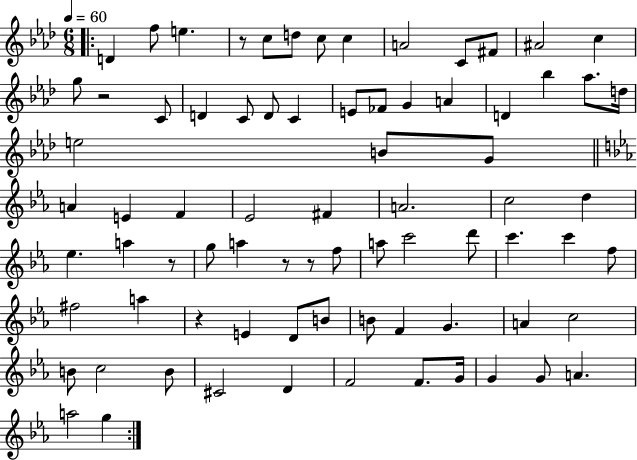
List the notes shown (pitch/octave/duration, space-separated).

D4/q F5/e E5/q. R/e C5/e D5/e C5/e C5/q A4/h C4/e F#4/e A#4/h C5/q G5/e R/h C4/e D4/q C4/e D4/e C4/q E4/e Fb4/e G4/q A4/q D4/q Bb5/q Ab5/e. D5/s E5/h B4/e G4/e A4/q E4/q F4/q Eb4/h F#4/q A4/h. C5/h D5/q Eb5/q. A5/q R/e G5/e A5/q R/e R/e F5/e A5/e C6/h D6/e C6/q. C6/q F5/e F#5/h A5/q R/q E4/q D4/e B4/e B4/e F4/q G4/q. A4/q C5/h B4/e C5/h B4/e C#4/h D4/q F4/h F4/e. G4/s G4/q G4/e A4/q. A5/h G5/q